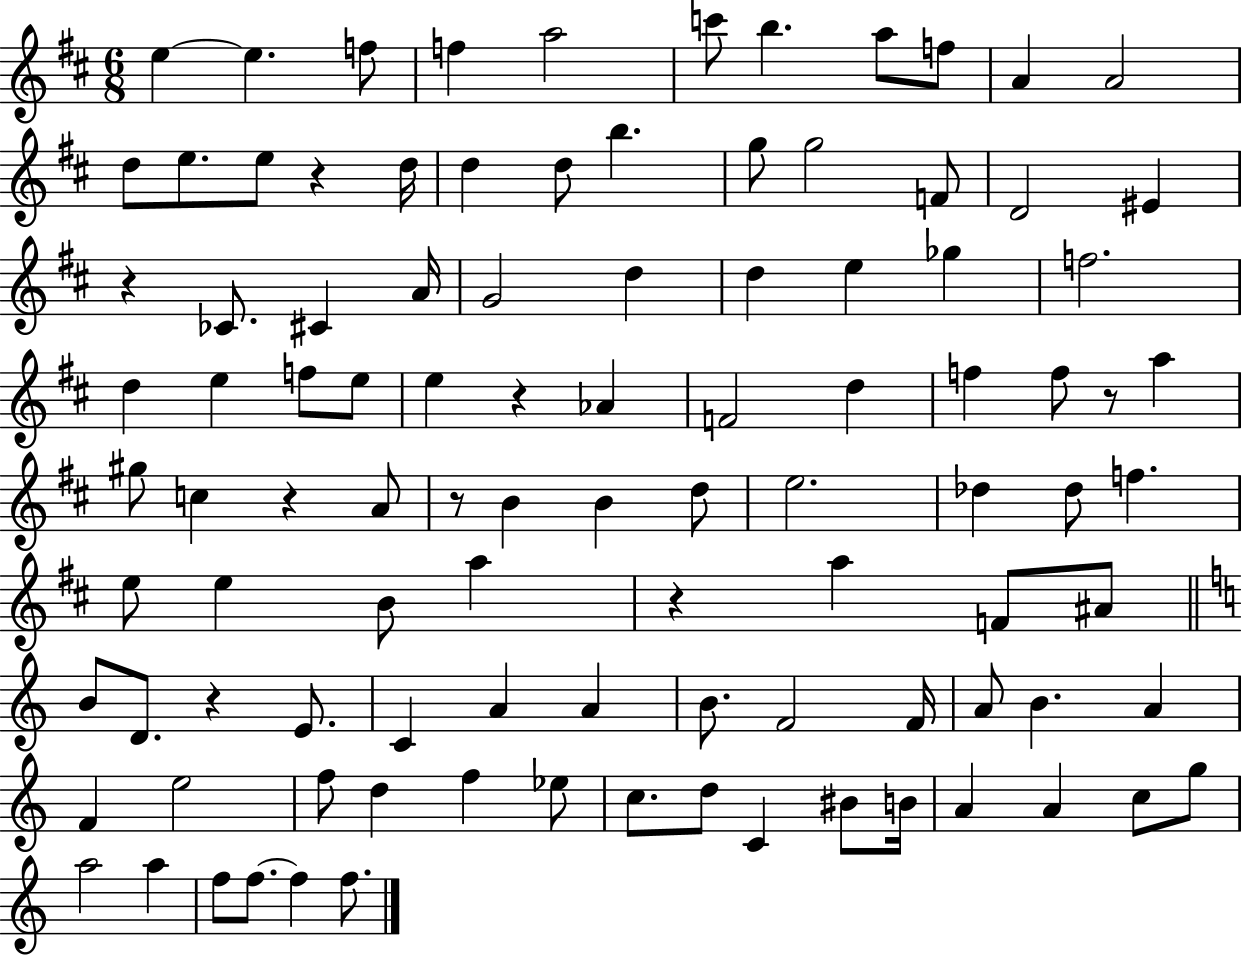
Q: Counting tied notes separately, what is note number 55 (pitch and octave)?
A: E5